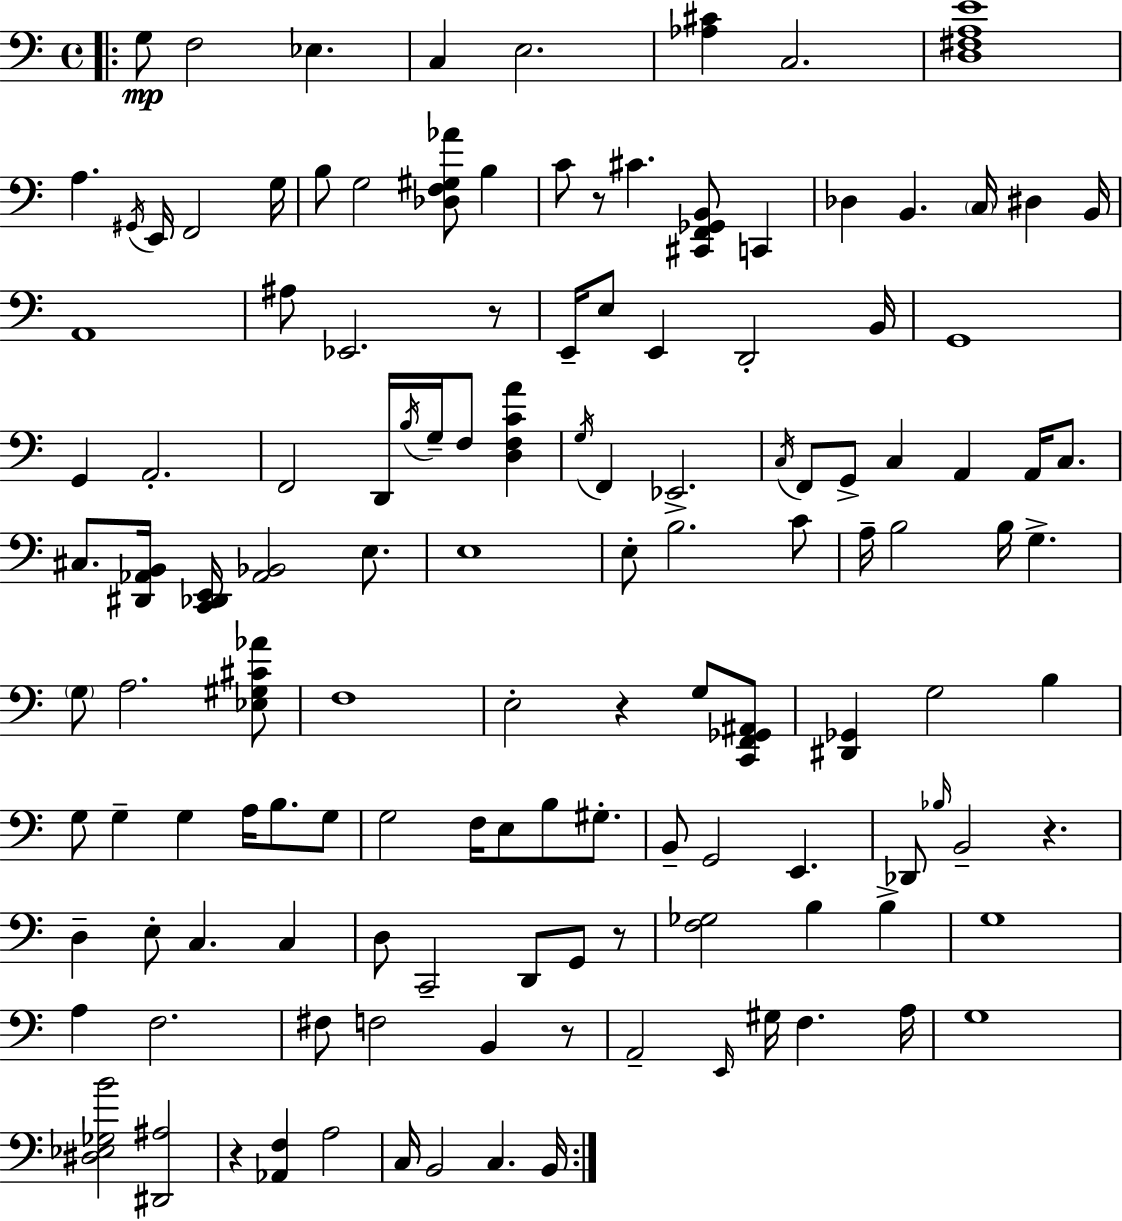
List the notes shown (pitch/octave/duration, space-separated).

G3/e F3/h Eb3/q. C3/q E3/h. [Ab3,C#4]/q C3/h. [D3,F#3,A3,E4]/w A3/q. {G#2/s} E2/s F2/h G3/s B3/e G3/h [Db3,F3,G#3,Ab4]/e B3/q C4/e R/e C#4/q. [C#2,F2,Gb2,B2]/e C2/q Db3/q B2/q. C3/s D#3/q B2/s A2/w A#3/e Eb2/h. R/e E2/s E3/e E2/q D2/h B2/s G2/w G2/q A2/h. F2/h D2/s {B3/s} G3/s F3/e [D3,F3,C4,A4]/q {G3/s} F2/q Eb2/h. {C3/s} F2/e G2/e C3/q A2/q A2/s C3/e. C#3/e. [D#2,Ab2,B2]/s [C2,Db2,E2]/s [Ab2,Bb2]/h E3/e. E3/w E3/e B3/h. C4/e A3/s B3/h B3/s G3/q. G3/e A3/h. [Eb3,G#3,C#4,Ab4]/e F3/w E3/h R/q G3/e [C2,F2,Gb2,A#2]/e [D#2,Gb2]/q G3/h B3/q G3/e G3/q G3/q A3/s B3/e. G3/e G3/h F3/s E3/e B3/e G#3/e. B2/e G2/h E2/q. Db2/e {Bb3/s} B2/h R/q. D3/q E3/e C3/q. C3/q D3/e C2/h D2/e G2/e R/e [F3,Gb3]/h B3/q B3/q G3/w A3/q F3/h. F#3/e F3/h B2/q R/e A2/h {E2/s} G#3/s F3/q. A3/s G3/w [D#3,Eb3,Gb3,B4]/h [D#2,A#3]/h R/q [Ab2,F3]/q A3/h C3/s B2/h C3/q. B2/s